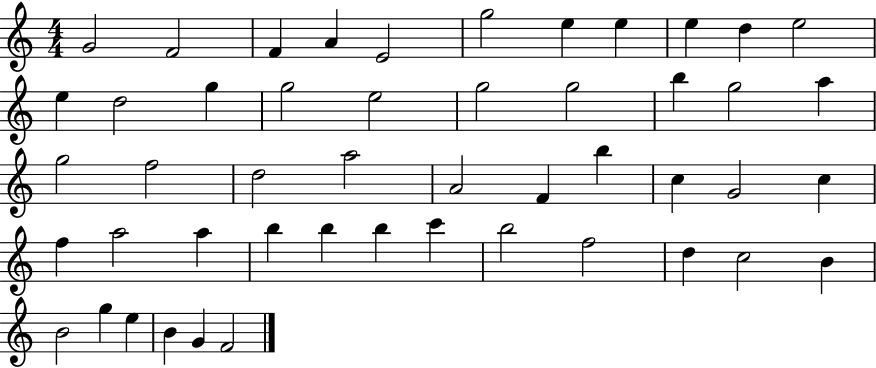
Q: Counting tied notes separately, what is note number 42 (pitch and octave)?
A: C5